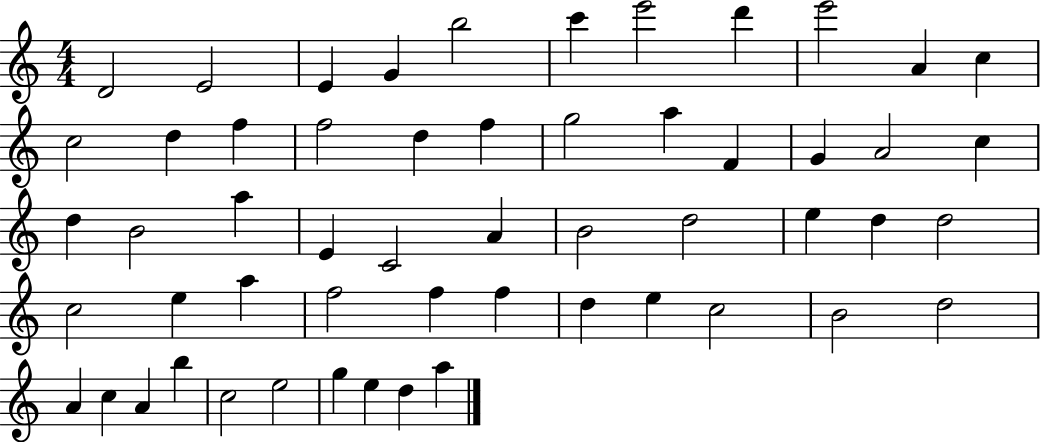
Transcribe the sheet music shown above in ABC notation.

X:1
T:
M:4/4
L:1/8
K:C
D4 E4 | E2 G2 b4 | c'2 e'4 d'2 | e'4 A2 c2 |
c4 d2 f2 | f4 d2 f2 | g4 a2 F2 | G2 A4 c2 |
d2 B4 a2 | E2 C4 A2 | B4 d4 | e2 d2 d4 |
c4 e2 a2 | f4 f2 f2 | d2 e2 c4 | B4 d4 |
A2 c2 A2 b2 | c4 e4 | g2 e2 d2 a2 |]